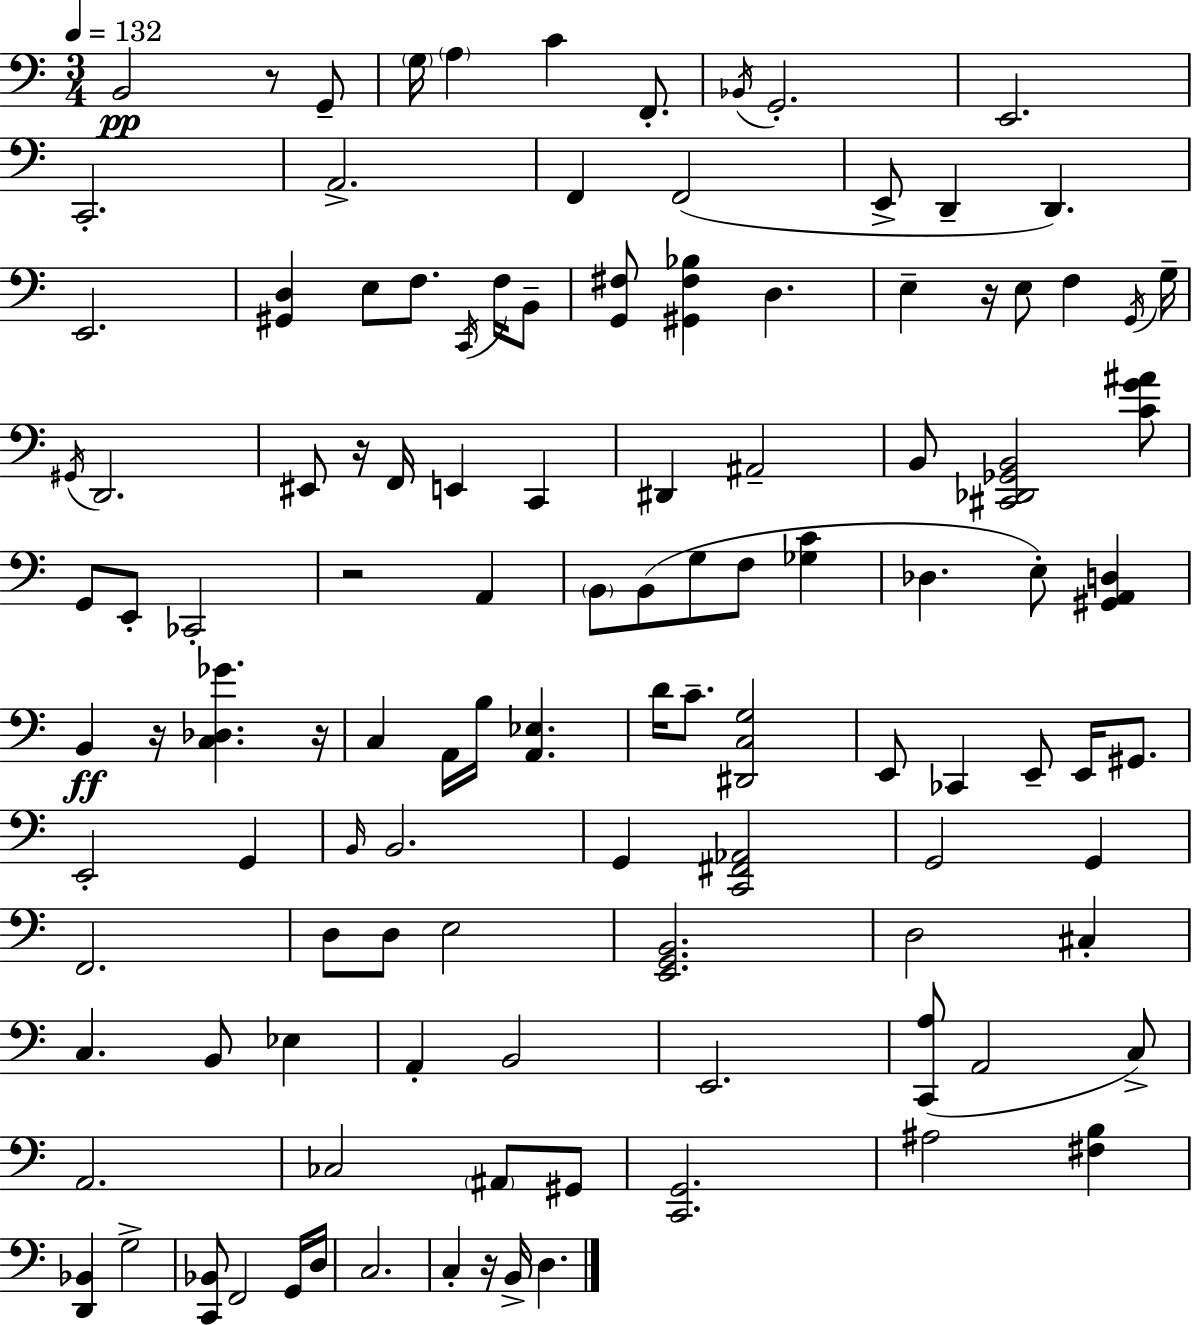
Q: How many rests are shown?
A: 7